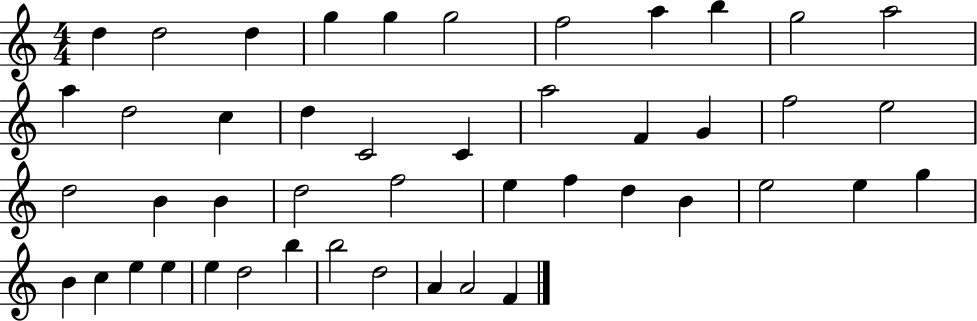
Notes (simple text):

D5/q D5/h D5/q G5/q G5/q G5/h F5/h A5/q B5/q G5/h A5/h A5/q D5/h C5/q D5/q C4/h C4/q A5/h F4/q G4/q F5/h E5/h D5/h B4/q B4/q D5/h F5/h E5/q F5/q D5/q B4/q E5/h E5/q G5/q B4/q C5/q E5/q E5/q E5/q D5/h B5/q B5/h D5/h A4/q A4/h F4/q